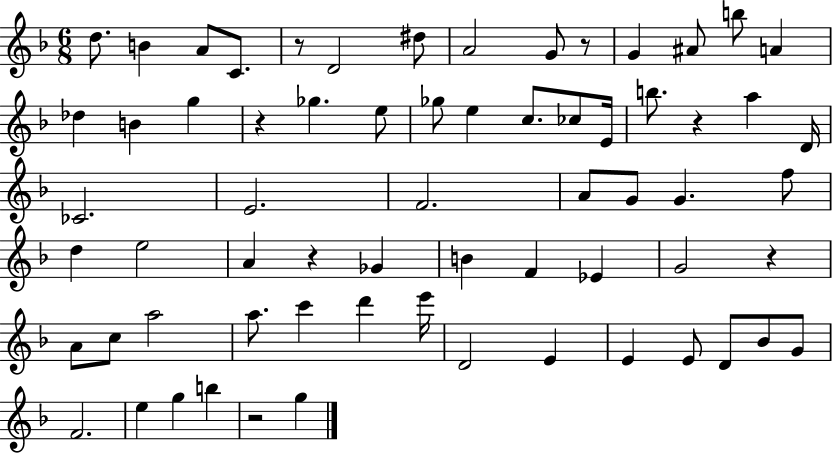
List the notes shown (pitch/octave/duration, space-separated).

D5/e. B4/q A4/e C4/e. R/e D4/h D#5/e A4/h G4/e R/e G4/q A#4/e B5/e A4/q Db5/q B4/q G5/q R/q Gb5/q. E5/e Gb5/e E5/q C5/e. Cb5/e E4/s B5/e. R/q A5/q D4/s Cb4/h. E4/h. F4/h. A4/e G4/e G4/q. F5/e D5/q E5/h A4/q R/q Gb4/q B4/q F4/q Eb4/q G4/h R/q A4/e C5/e A5/h A5/e. C6/q D6/q E6/s D4/h E4/q E4/q E4/e D4/e Bb4/e G4/e F4/h. E5/q G5/q B5/q R/h G5/q